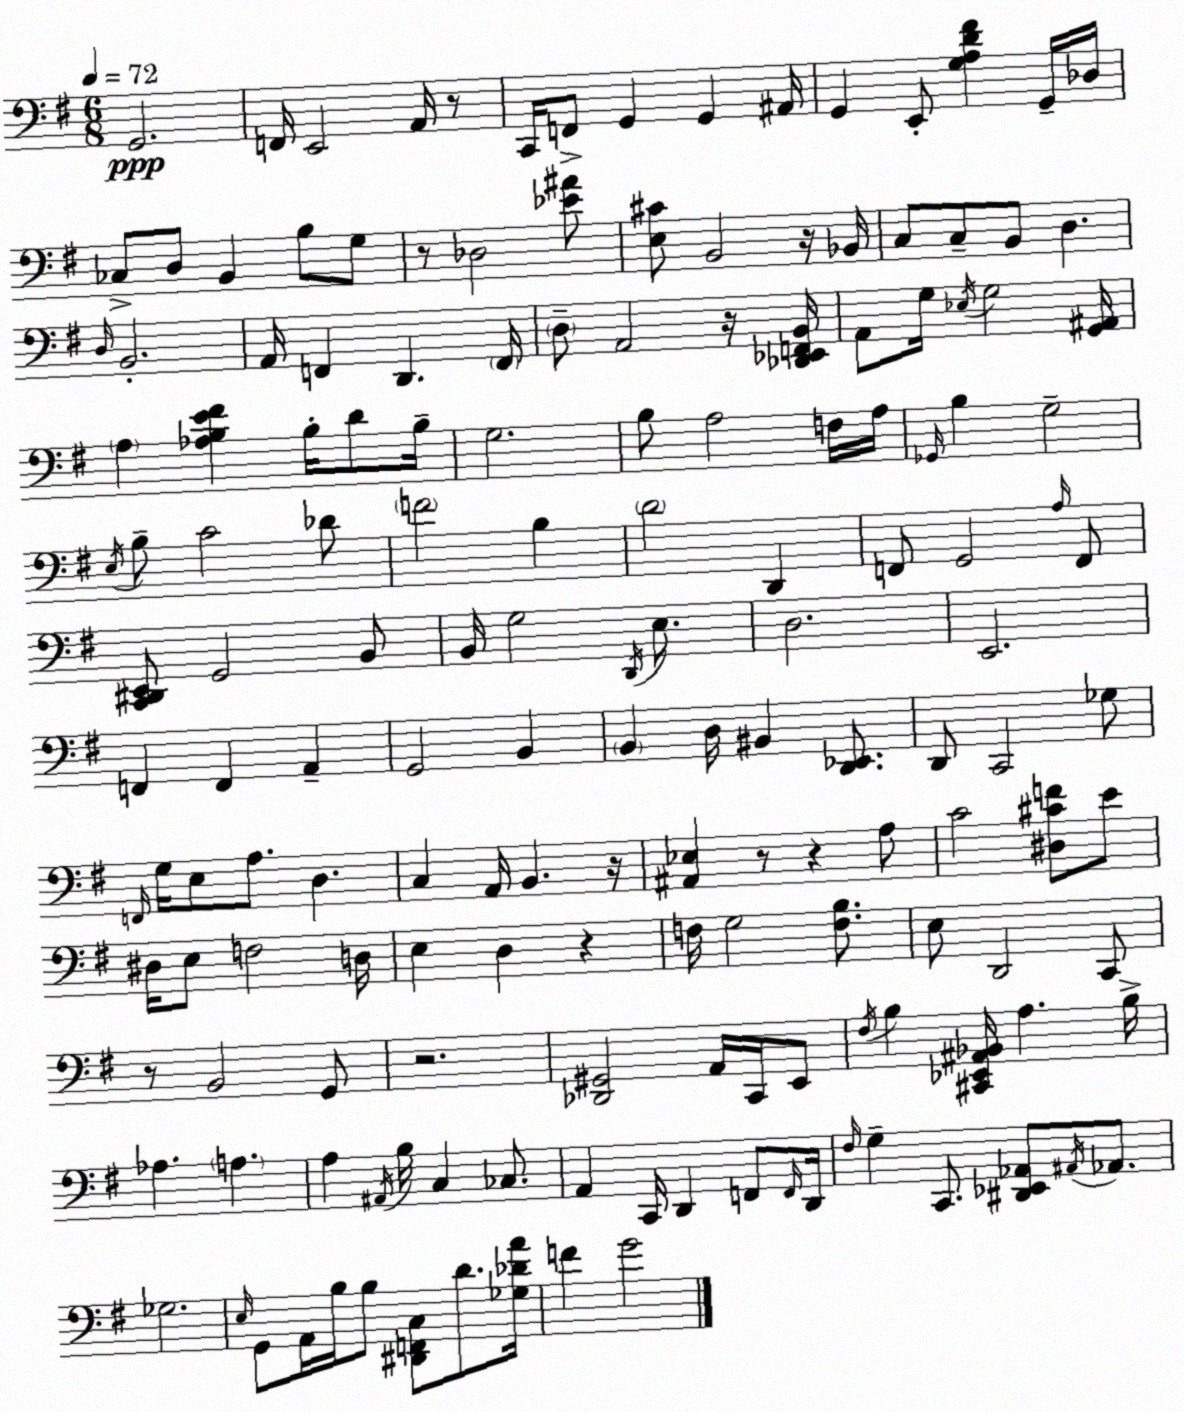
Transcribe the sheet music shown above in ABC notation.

X:1
T:
M:6/8
L:1/8
Q:1/4=72
K:Em clef=bass
!ppp!G,,6 | =F,,/2 E,,4 A,,/2 z | C,,/2 !accent!=F,, G,,2 G,,2 ^A,,/2 | G,,2 .E,, [G,A,DF]2 !tenuto!G,,/2 _D,/2 |
!accent!_C, D, B,,2 B, G, | z _D,4 [_E^A] | [E,^C] B,,4 z/2 _B,,/2 | C, !tenuto!C, B,, D,3 |
{D,/2} .B,,6 | A,,/2 =F,,2 D,,3 =F,,/2 | !tenuto!D, A,,4 z/2 [_D,,_E,,=F,,B,,]/2 | A,, G,/2 {/_E,/2} G,4 [G,,^A,,]/2 |
A,2 [_A,B,EF]2 .B,/2 D !tenuto!B,/2 | G,6 | B, A,4 =F,/2 A,/2 | {_G,,/2} B,2 !tenuto!=G,4 |
{/E,/2} !tenuto!B, C4 _D | =F4 B,2 | D4 D,,2 | =F,, G,,4 {A,/2} =F,, |
[C,,^D,,E,,] G,,4 B,, | B,,/2 G,4 {/D,,/2} E,3/2 | D,6 | E,,6 |
=F,,2 =F,,2 !tenuto!A,,2 | G,,4 B,,2 | B,,2 D,/2 ^B,,2 [D,,_E,,]3/2 | D,, C,,4 _G, |
{=F,,/2} G,/2 E, A,3/2 D,3 | C,2 A,,/2 B,,3 z/2 | [^A,,_E,]2 z z2 =A, | C4 [^D,^C=F] E |
^D,/2 E, =F,4 =D,/2 | E,2 D,2 z2 | =F,/2 G,4 [=F,B,]3/2 | E, D,,4 C,, |
z B,,4 G,, | z6 | [_D,,^G,,]4 A,,/2 C,,/2 E,, | {/F,/2} B,2 [^C,,_E,,^A,,_B,,]/2 =A,3 !accent!=B,/2 |
_A,3 =A,3 | A,2 {/^A,,/2} B,/2 C,2 _C,3/2 | A,,2 C,,/2 D,,2 =F,, {=F,,/2} D,,/2 | {F,/2} !tenuto!G,2 C,,3/2 [^D,,_E,,_A,,] {/^A,,/2} _A,,3/2 |
_G,6 | {E,/2} G,, A,,/2 B,/2 B, [^D,,=F,,C,] =D3/2 [_G,_DA]/2 | =F2 G4 |]